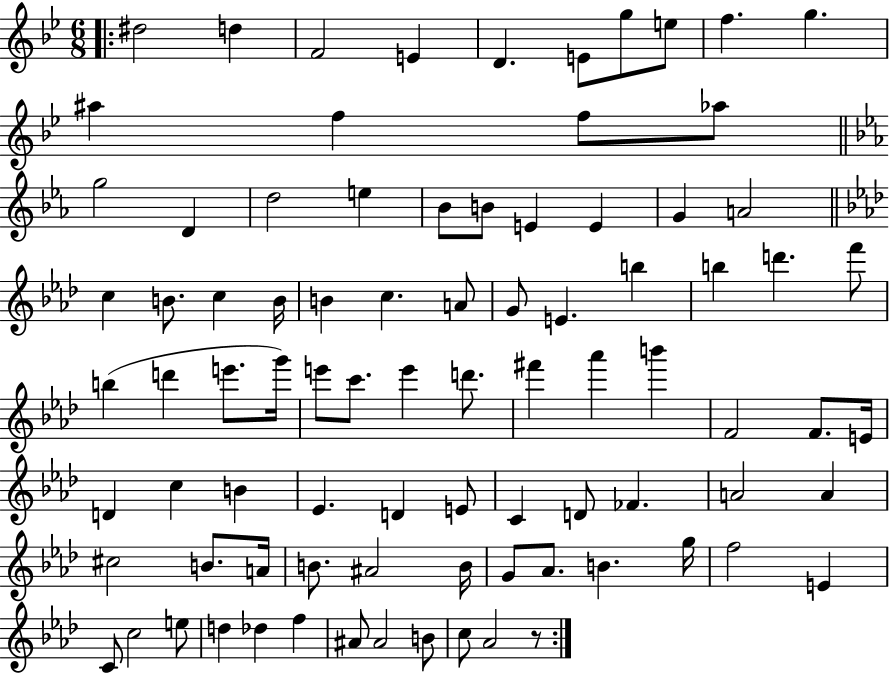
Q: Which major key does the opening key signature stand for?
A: Bb major